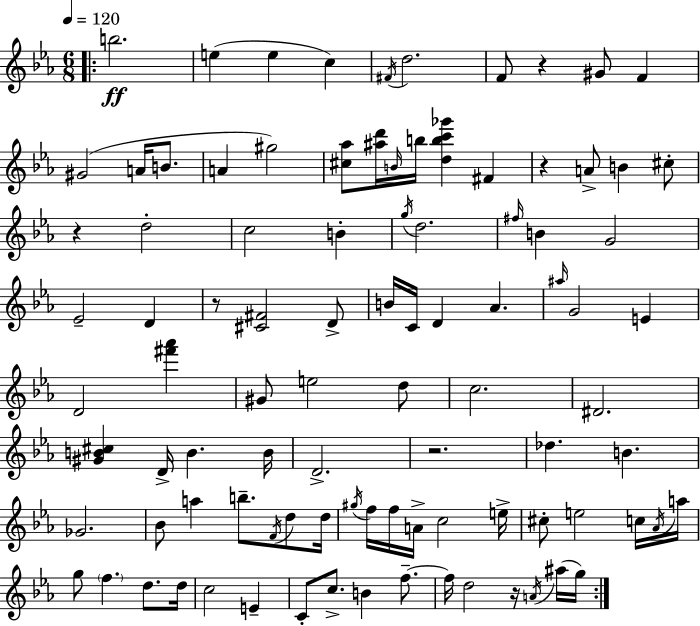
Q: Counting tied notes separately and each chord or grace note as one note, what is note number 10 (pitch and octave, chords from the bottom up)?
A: G#4